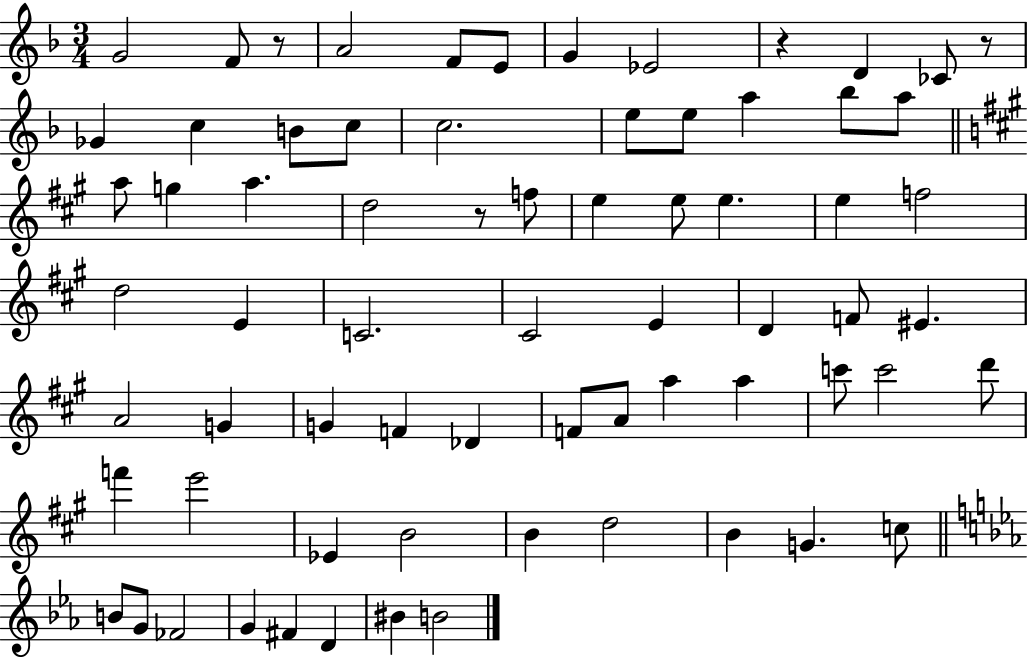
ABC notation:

X:1
T:
M:3/4
L:1/8
K:F
G4 F z | A4 F E | G2 _E4 | z2 D2 _C z |
_G2 c2 =B c | c6 | e e a2 b a ||
K:A
a =g2 a3 | d4 z =f | e2 e e3 | e2 =f4 |
d4 E2 | =C6 | C4 E2 | D2 =F ^E3 |
A4 =G2 | =G2 =F2 _D2 | =F A a2 a2 | =c' =c'4 d' |
=f'2 e'4 | _E2 B4 | B2 d4 | B2 =G3 =c ||
K:Cm
=B G _F4 | G2 ^F2 D2 | ^B2 =B4 |]